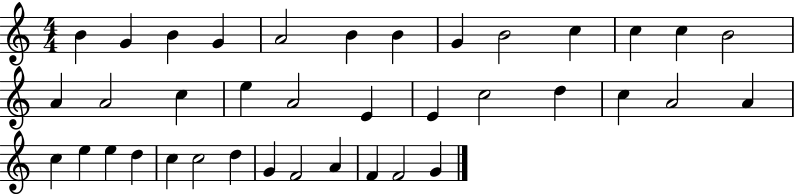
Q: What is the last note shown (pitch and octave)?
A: G4